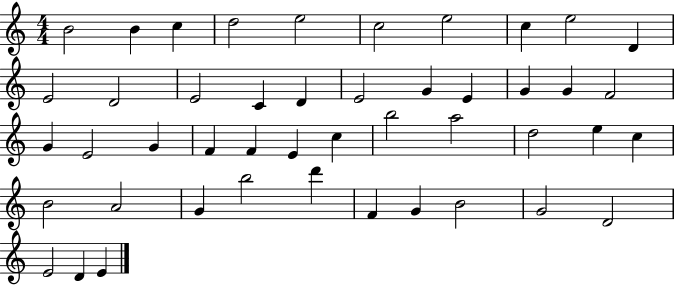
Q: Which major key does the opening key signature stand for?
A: C major